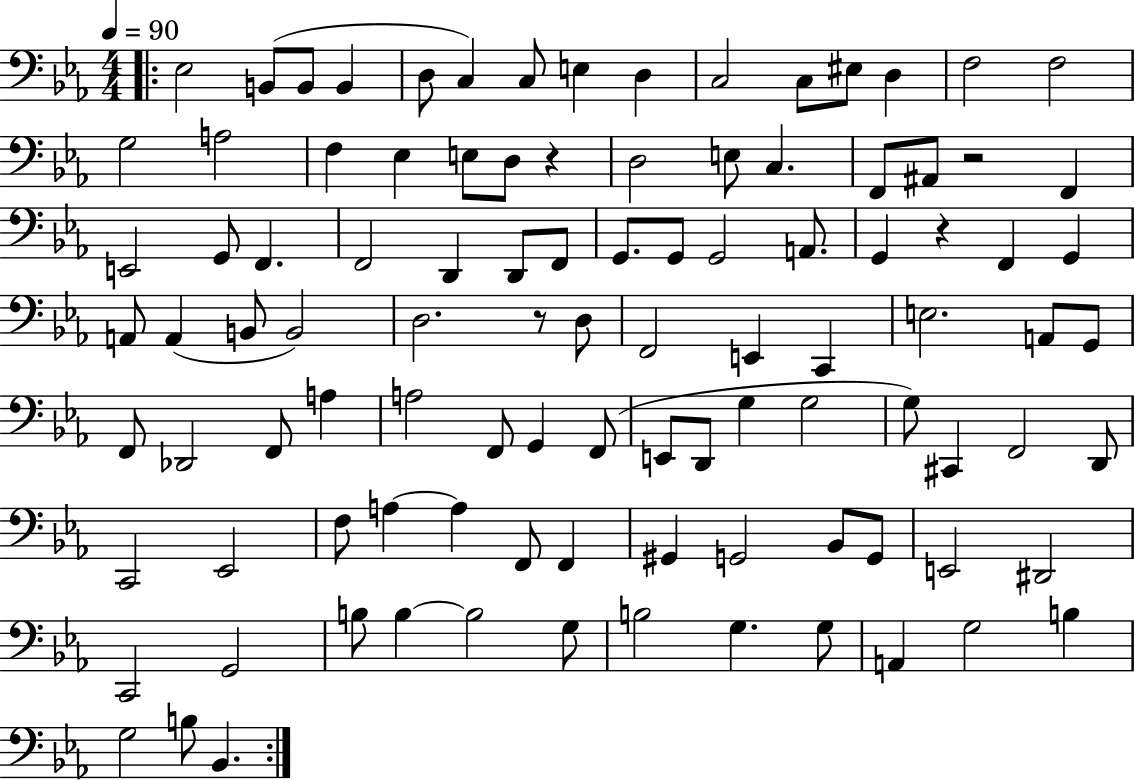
Eb3/h B2/e B2/e B2/q D3/e C3/q C3/e E3/q D3/q C3/h C3/e E#3/e D3/q F3/h F3/h G3/h A3/h F3/q Eb3/q E3/e D3/e R/q D3/h E3/e C3/q. F2/e A#2/e R/h F2/q E2/h G2/e F2/q. F2/h D2/q D2/e F2/e G2/e. G2/e G2/h A2/e. G2/q R/q F2/q G2/q A2/e A2/q B2/e B2/h D3/h. R/e D3/e F2/h E2/q C2/q E3/h. A2/e G2/e F2/e Db2/h F2/e A3/q A3/h F2/e G2/q F2/e E2/e D2/e G3/q G3/h G3/e C#2/q F2/h D2/e C2/h Eb2/h F3/e A3/q A3/q F2/e F2/q G#2/q G2/h Bb2/e G2/e E2/h D#2/h C2/h G2/h B3/e B3/q B3/h G3/e B3/h G3/q. G3/e A2/q G3/h B3/q G3/h B3/e Bb2/q.